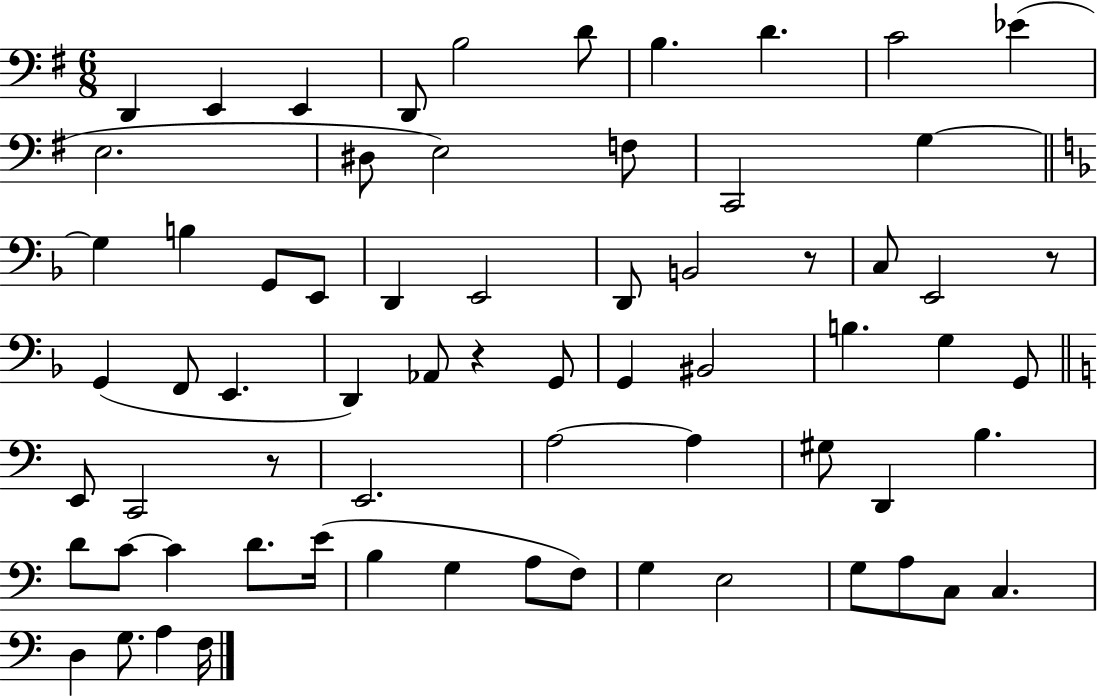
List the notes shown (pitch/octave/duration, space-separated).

D2/q E2/q E2/q D2/e B3/h D4/e B3/q. D4/q. C4/h Eb4/q E3/h. D#3/e E3/h F3/e C2/h G3/q G3/q B3/q G2/e E2/e D2/q E2/h D2/e B2/h R/e C3/e E2/h R/e G2/q F2/e E2/q. D2/q Ab2/e R/q G2/e G2/q B#2/h B3/q. G3/q G2/e E2/e C2/h R/e E2/h. A3/h A3/q G#3/e D2/q B3/q. D4/e C4/e C4/q D4/e. E4/s B3/q G3/q A3/e F3/e G3/q E3/h G3/e A3/e C3/e C3/q. D3/q G3/e. A3/q F3/s